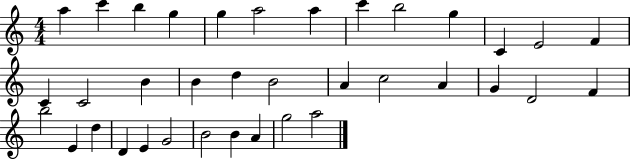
X:1
T:
M:4/4
L:1/8
K:C
a2 c'2 b2 g2 | g2 a4 a2 | c'2 b4 g2 | C2 E4 F2 |
C2 C4 B2 | B2 d2 B4 | A2 c4 A2 | G2 D4 F2 |
b4 E2 d2 | D2 E2 G4 | B4 B2 A2 | g4 a4 |]